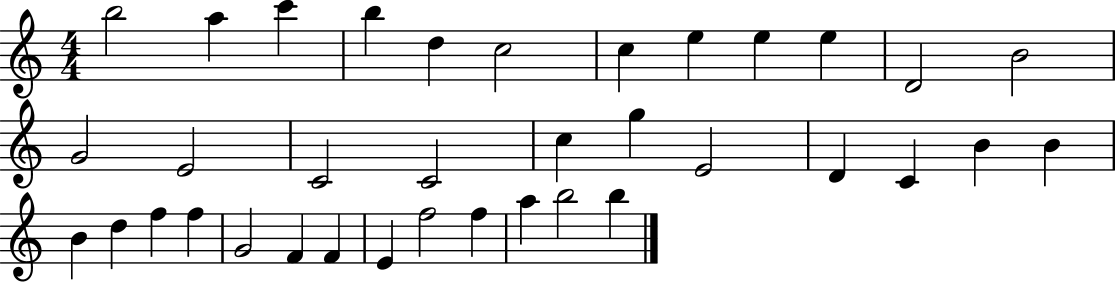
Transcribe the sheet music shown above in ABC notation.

X:1
T:
M:4/4
L:1/8
K:C
b4 a2 c'2 | b2 d2 c4 | c2 e2 e2 e2 | D4 B4 |
G4 E4 | C4 C4 | c2 g2 E4 | D2 C2 B2 B2 |
B2 d2 f2 f2 | G4 F2 F2 | E2 f4 f2 | a2 b4 b2 |]